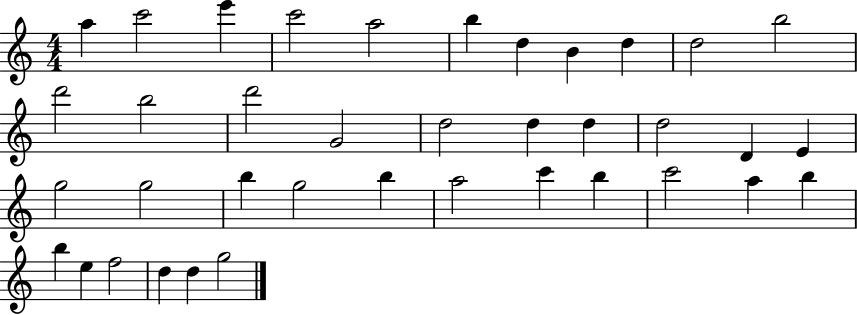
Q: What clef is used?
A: treble